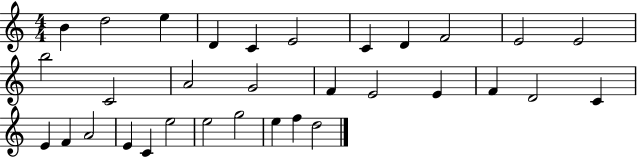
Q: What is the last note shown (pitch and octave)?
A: D5